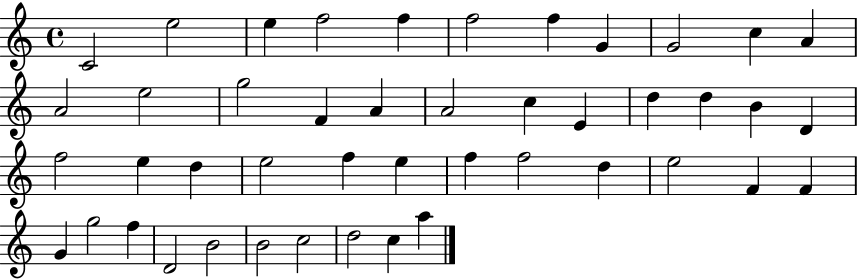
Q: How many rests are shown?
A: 0